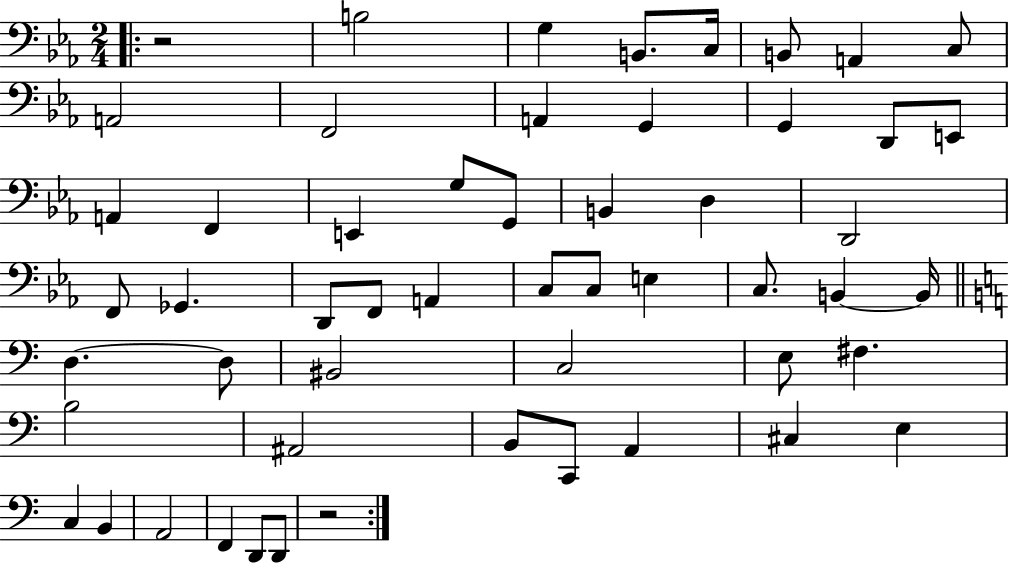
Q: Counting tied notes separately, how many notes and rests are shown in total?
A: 54